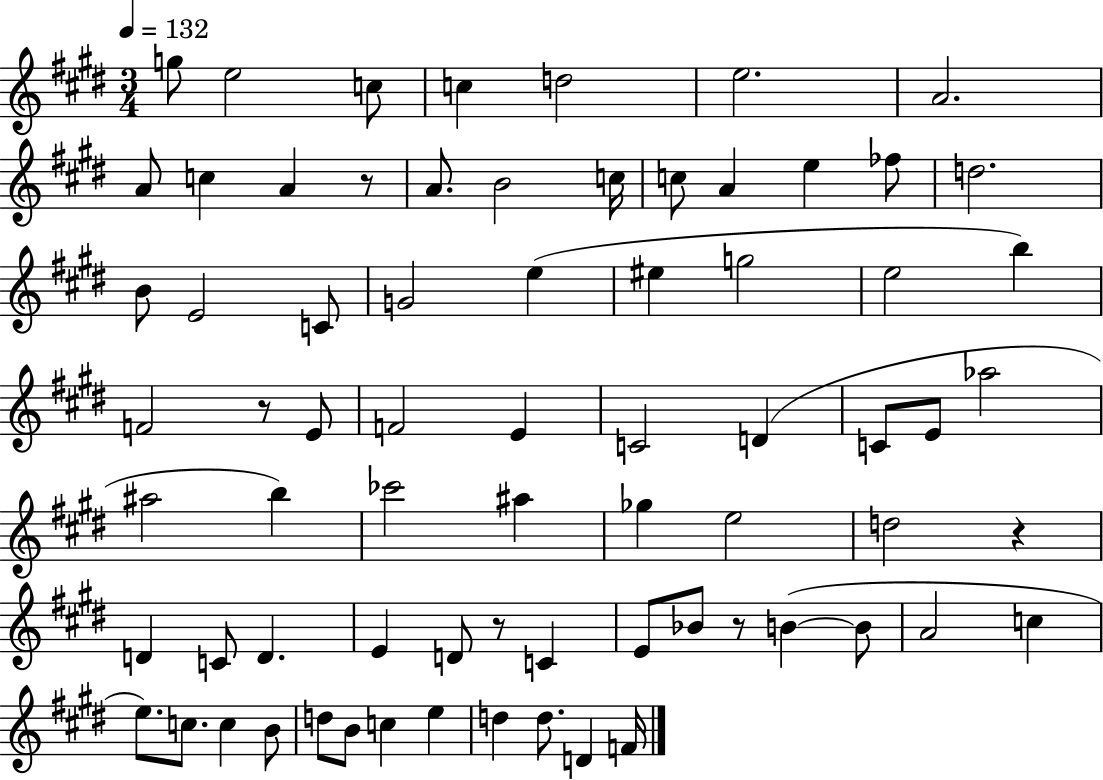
G5/e E5/h C5/e C5/q D5/h E5/h. A4/h. A4/e C5/q A4/q R/e A4/e. B4/h C5/s C5/e A4/q E5/q Fb5/e D5/h. B4/e E4/h C4/e G4/h E5/q E#5/q G5/h E5/h B5/q F4/h R/e E4/e F4/h E4/q C4/h D4/q C4/e E4/e Ab5/h A#5/h B5/q Cb6/h A#5/q Gb5/q E5/h D5/h R/q D4/q C4/e D4/q. E4/q D4/e R/e C4/q E4/e Bb4/e R/e B4/q B4/e A4/h C5/q E5/e. C5/e. C5/q B4/e D5/e B4/e C5/q E5/q D5/q D5/e. D4/q F4/s